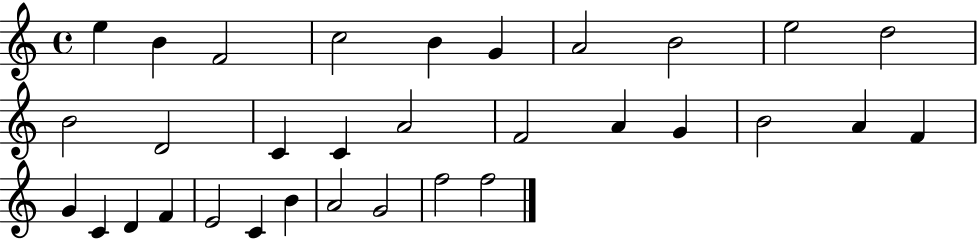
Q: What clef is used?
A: treble